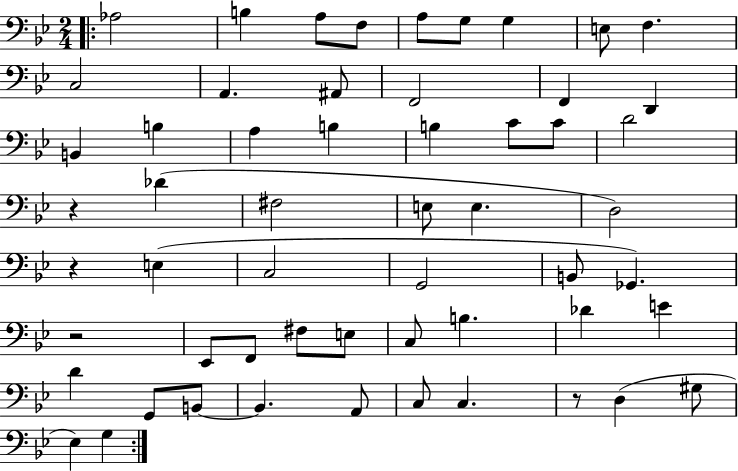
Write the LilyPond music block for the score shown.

{
  \clef bass
  \numericTimeSignature
  \time 2/4
  \key bes \major
  \repeat volta 2 { \bar ".|:" aes2 | b4 a8 f8 | a8 g8 g4 | e8 f4. | \break c2 | a,4. ais,8 | f,2 | f,4 d,4 | \break b,4 b4 | a4 b4 | b4 c'8 c'8 | d'2 | \break r4 des'4( | fis2 | e8 e4. | d2) | \break r4 e4( | c2 | g,2 | b,8 ges,4.) | \break r2 | ees,8 f,8 fis8 e8 | c8 b4. | des'4 e'4 | \break d'4 g,8 b,8~ | b,4. a,8 | c8 c4. | r8 d4( gis8 | \break ees4) g4 | }
}